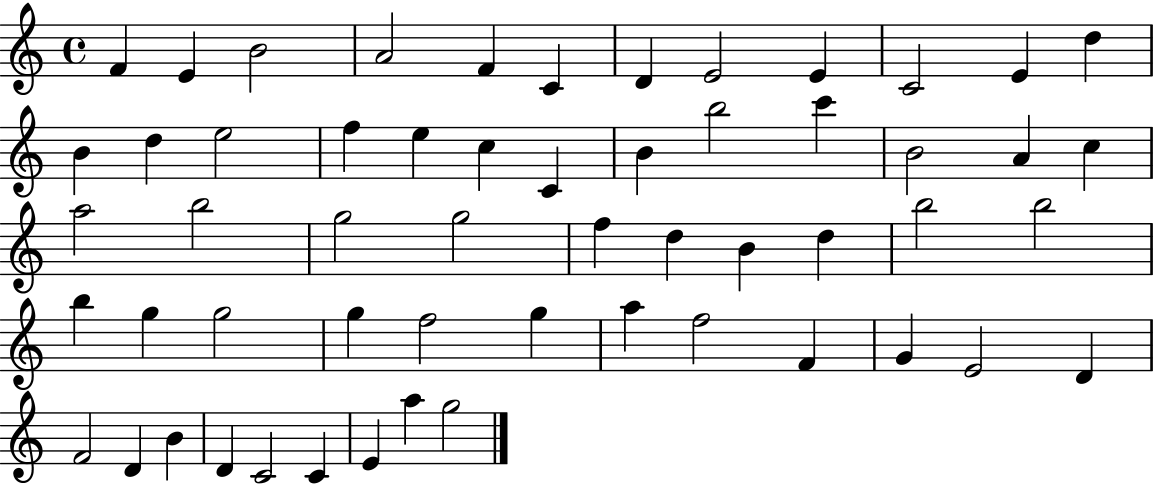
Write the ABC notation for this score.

X:1
T:
M:C
L:1/8
K:C
F2 E2 B4 | A4 F2 C2 | D2 E4 E2 | C4 E2 d2 |
B2 d2 e4 | f2 e2 c2 C2 | B2 b4 c'2 | B4 A2 c2 |
a4 b4 | g4 g4 | f2 d2 B2 d2 | b4 b4 |
b2 g2 g4 | g2 f4 g2 | a2 f4 F2 | G2 E4 D2 |
F4 D2 B2 | D2 C4 C2 | E2 a2 g4 |]